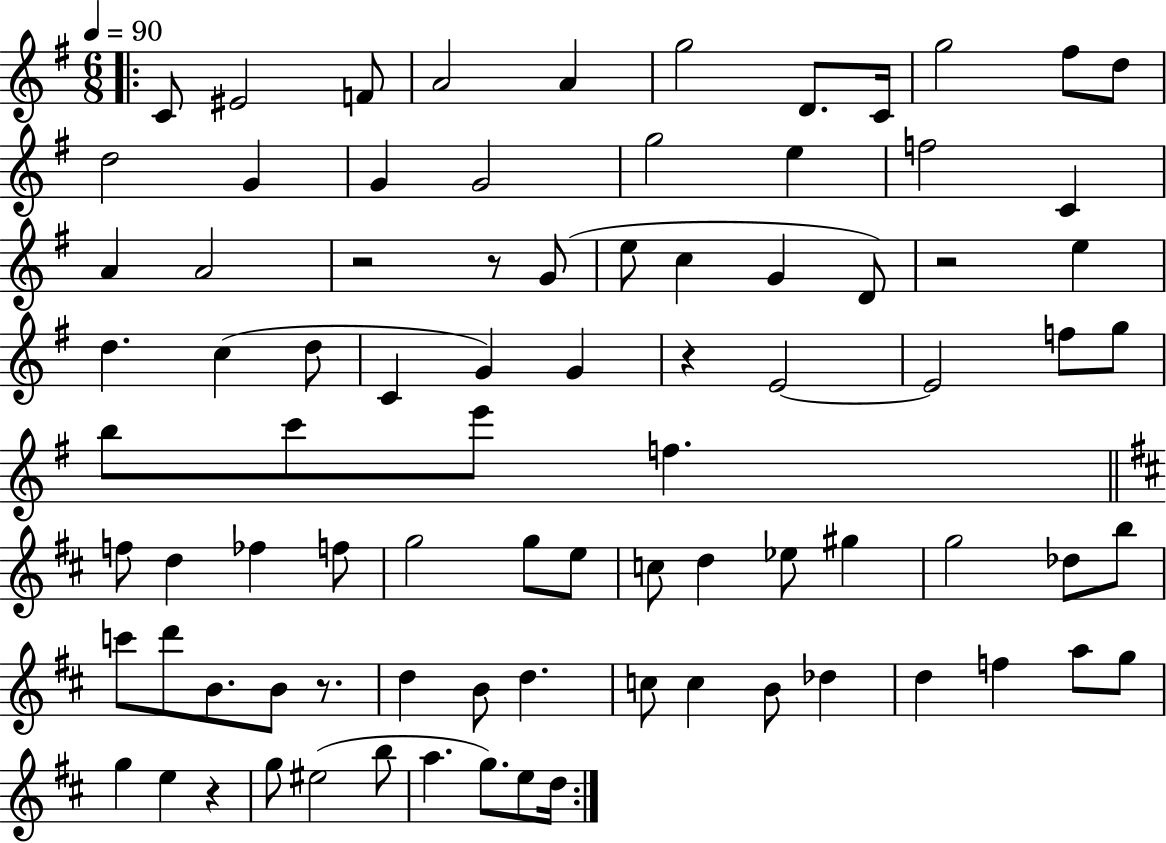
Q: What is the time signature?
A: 6/8